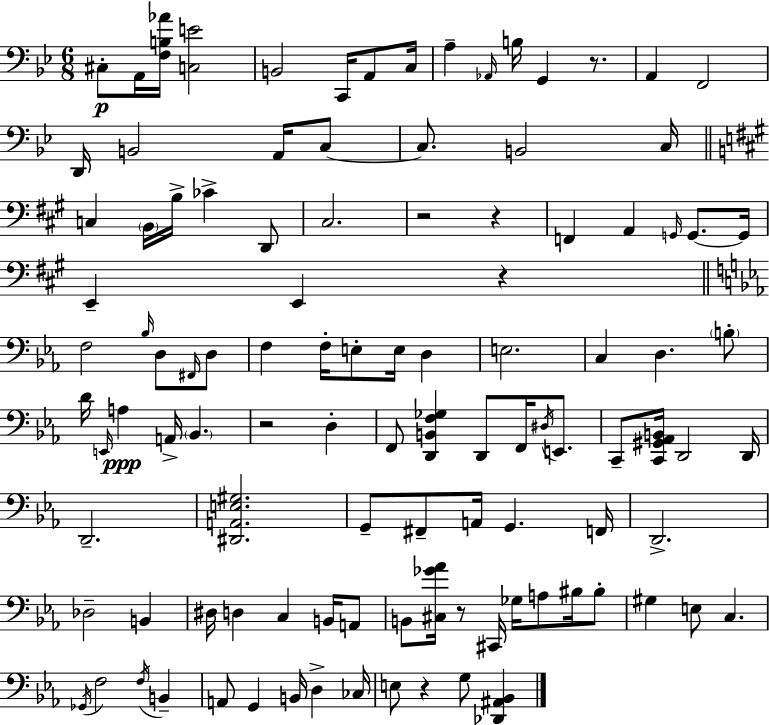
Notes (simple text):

C#3/e A2/s [F3,B3,Ab4]/s [C3,E4]/h B2/h C2/s A2/e C3/s A3/q {Ab2/s} B3/s G2/q R/e. A2/q F2/h D2/s B2/h A2/s C3/e C3/e. B2/h C3/s C3/q B2/s B3/s Cb4/q D2/e C#3/h. R/h R/q F2/q A2/q {G2/s} G2/e. G2/s E2/q E2/q R/q F3/h {Bb3/s} D3/e {F#2/s} D3/e F3/q F3/s E3/e E3/s D3/q E3/h. C3/q D3/q. B3/e D4/s {E2/s} A3/q A2/s Bb2/q. R/h D3/q F2/e [D2,B2,F3,Gb3]/q D2/e F2/s {D#3/s} E2/e. C2/e [C2,G#2,Ab2,B2]/s D2/h D2/s D2/h. [D#2,A2,E3,G#3]/h. G2/e F#2/e A2/s G2/q. F2/s D2/h. Db3/h B2/q D#3/s D3/q C3/q B2/s A2/e B2/e [C#3,Gb4,Ab4]/s R/e C#2/s Gb3/s A3/e B#3/s B#3/e G#3/q E3/e C3/q. {Gb2/s} F3/h {F3/s} B2/q A2/e G2/q B2/s D3/q Cb3/s E3/e R/q G3/e [Db2,A#2,Bb2]/q